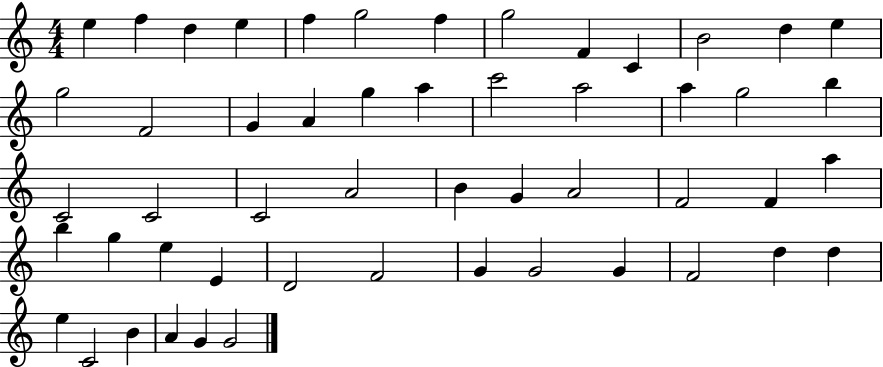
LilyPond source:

{
  \clef treble
  \numericTimeSignature
  \time 4/4
  \key c \major
  e''4 f''4 d''4 e''4 | f''4 g''2 f''4 | g''2 f'4 c'4 | b'2 d''4 e''4 | \break g''2 f'2 | g'4 a'4 g''4 a''4 | c'''2 a''2 | a''4 g''2 b''4 | \break c'2 c'2 | c'2 a'2 | b'4 g'4 a'2 | f'2 f'4 a''4 | \break b''4 g''4 e''4 e'4 | d'2 f'2 | g'4 g'2 g'4 | f'2 d''4 d''4 | \break e''4 c'2 b'4 | a'4 g'4 g'2 | \bar "|."
}